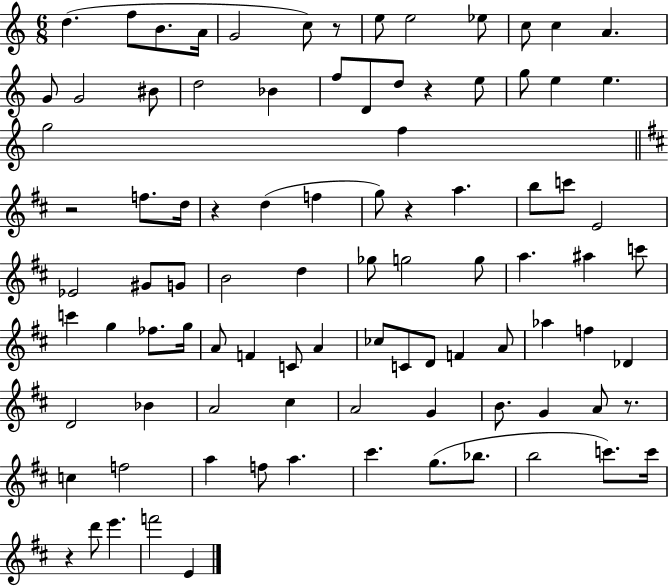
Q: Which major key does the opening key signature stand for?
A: C major